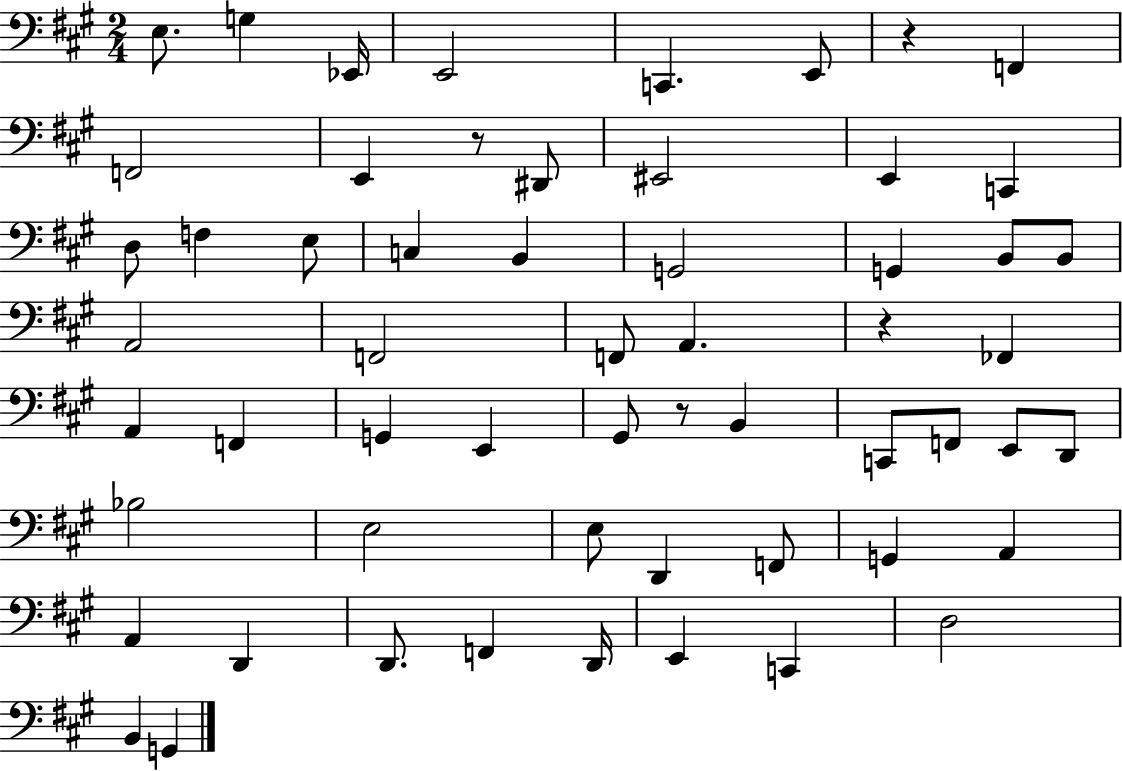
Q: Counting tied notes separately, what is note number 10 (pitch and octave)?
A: D#2